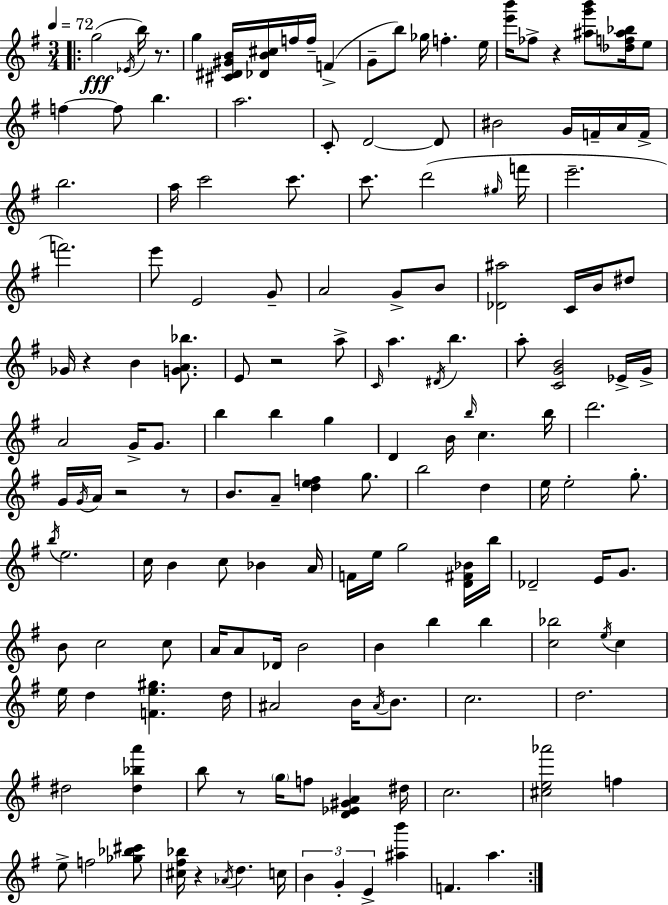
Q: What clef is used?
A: treble